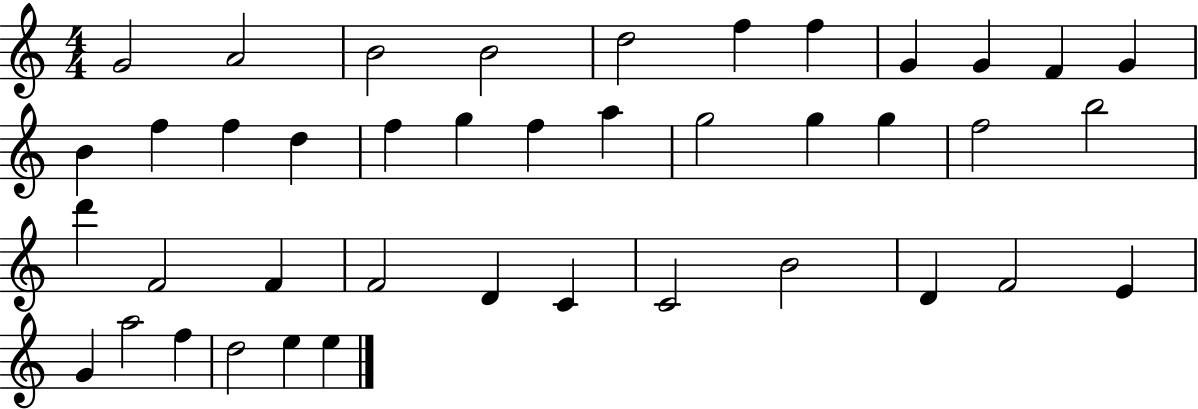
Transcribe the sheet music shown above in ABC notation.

X:1
T:
M:4/4
L:1/8
K:C
G4 A4 | B4 B4 | d4 f2 f2 | G2 G2 F2 G2 |
B2 f2 f2 d2 | f2 g2 f2 a2 | g4 g2 g2 | f4 b4 |
d'2 F4 F2 | F4 D2 C2 | C4 B4 | D2 F4 E2 |
G2 a4 f2 | d4 e2 e2 |]